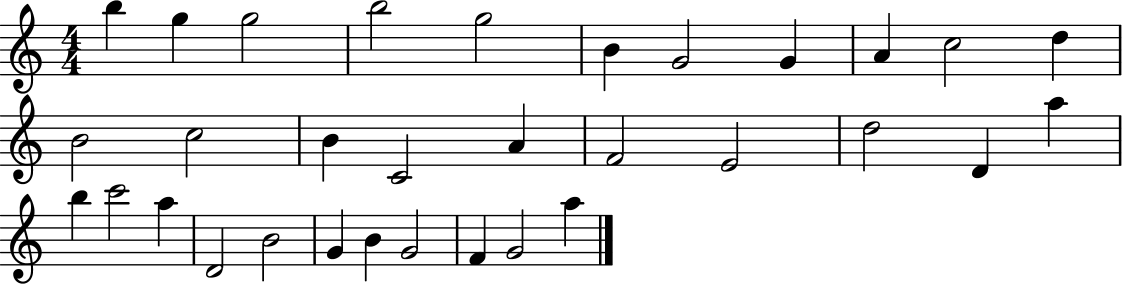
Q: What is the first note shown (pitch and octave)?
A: B5